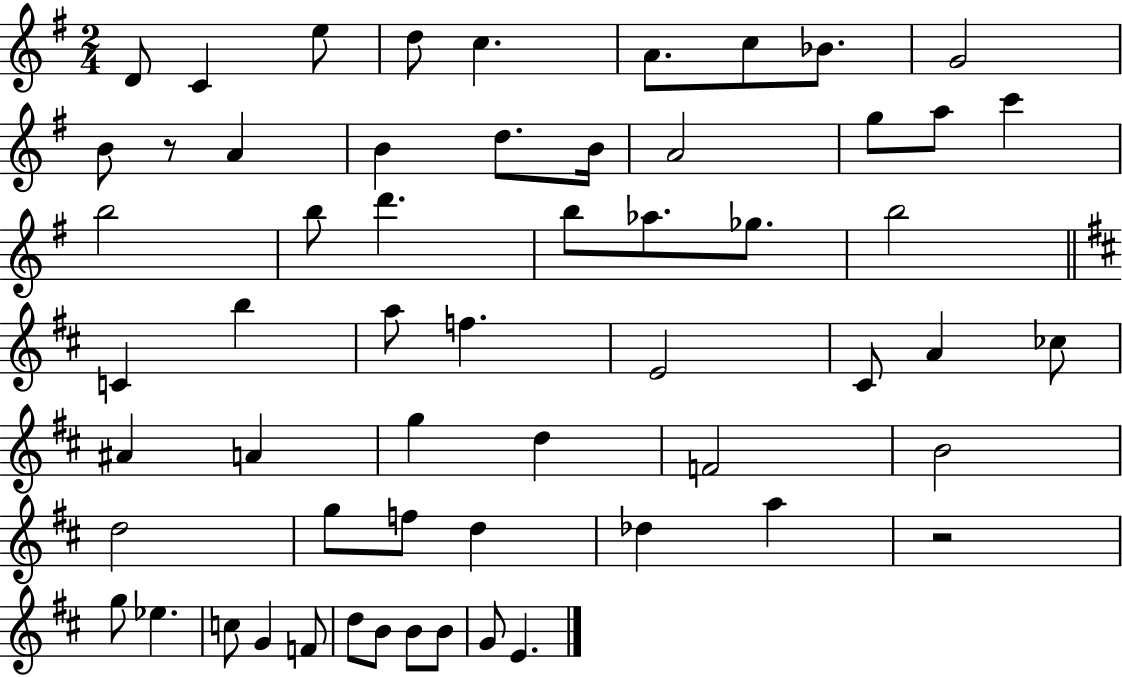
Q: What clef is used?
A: treble